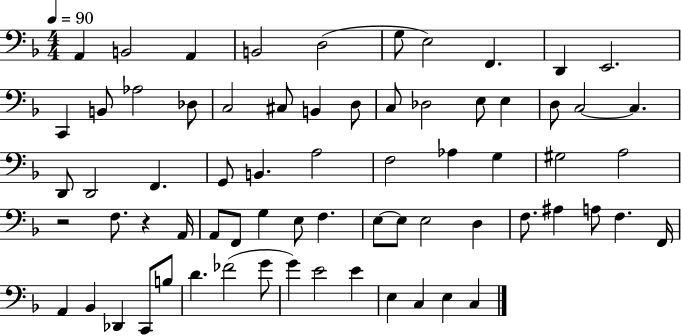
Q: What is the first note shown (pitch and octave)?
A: A2